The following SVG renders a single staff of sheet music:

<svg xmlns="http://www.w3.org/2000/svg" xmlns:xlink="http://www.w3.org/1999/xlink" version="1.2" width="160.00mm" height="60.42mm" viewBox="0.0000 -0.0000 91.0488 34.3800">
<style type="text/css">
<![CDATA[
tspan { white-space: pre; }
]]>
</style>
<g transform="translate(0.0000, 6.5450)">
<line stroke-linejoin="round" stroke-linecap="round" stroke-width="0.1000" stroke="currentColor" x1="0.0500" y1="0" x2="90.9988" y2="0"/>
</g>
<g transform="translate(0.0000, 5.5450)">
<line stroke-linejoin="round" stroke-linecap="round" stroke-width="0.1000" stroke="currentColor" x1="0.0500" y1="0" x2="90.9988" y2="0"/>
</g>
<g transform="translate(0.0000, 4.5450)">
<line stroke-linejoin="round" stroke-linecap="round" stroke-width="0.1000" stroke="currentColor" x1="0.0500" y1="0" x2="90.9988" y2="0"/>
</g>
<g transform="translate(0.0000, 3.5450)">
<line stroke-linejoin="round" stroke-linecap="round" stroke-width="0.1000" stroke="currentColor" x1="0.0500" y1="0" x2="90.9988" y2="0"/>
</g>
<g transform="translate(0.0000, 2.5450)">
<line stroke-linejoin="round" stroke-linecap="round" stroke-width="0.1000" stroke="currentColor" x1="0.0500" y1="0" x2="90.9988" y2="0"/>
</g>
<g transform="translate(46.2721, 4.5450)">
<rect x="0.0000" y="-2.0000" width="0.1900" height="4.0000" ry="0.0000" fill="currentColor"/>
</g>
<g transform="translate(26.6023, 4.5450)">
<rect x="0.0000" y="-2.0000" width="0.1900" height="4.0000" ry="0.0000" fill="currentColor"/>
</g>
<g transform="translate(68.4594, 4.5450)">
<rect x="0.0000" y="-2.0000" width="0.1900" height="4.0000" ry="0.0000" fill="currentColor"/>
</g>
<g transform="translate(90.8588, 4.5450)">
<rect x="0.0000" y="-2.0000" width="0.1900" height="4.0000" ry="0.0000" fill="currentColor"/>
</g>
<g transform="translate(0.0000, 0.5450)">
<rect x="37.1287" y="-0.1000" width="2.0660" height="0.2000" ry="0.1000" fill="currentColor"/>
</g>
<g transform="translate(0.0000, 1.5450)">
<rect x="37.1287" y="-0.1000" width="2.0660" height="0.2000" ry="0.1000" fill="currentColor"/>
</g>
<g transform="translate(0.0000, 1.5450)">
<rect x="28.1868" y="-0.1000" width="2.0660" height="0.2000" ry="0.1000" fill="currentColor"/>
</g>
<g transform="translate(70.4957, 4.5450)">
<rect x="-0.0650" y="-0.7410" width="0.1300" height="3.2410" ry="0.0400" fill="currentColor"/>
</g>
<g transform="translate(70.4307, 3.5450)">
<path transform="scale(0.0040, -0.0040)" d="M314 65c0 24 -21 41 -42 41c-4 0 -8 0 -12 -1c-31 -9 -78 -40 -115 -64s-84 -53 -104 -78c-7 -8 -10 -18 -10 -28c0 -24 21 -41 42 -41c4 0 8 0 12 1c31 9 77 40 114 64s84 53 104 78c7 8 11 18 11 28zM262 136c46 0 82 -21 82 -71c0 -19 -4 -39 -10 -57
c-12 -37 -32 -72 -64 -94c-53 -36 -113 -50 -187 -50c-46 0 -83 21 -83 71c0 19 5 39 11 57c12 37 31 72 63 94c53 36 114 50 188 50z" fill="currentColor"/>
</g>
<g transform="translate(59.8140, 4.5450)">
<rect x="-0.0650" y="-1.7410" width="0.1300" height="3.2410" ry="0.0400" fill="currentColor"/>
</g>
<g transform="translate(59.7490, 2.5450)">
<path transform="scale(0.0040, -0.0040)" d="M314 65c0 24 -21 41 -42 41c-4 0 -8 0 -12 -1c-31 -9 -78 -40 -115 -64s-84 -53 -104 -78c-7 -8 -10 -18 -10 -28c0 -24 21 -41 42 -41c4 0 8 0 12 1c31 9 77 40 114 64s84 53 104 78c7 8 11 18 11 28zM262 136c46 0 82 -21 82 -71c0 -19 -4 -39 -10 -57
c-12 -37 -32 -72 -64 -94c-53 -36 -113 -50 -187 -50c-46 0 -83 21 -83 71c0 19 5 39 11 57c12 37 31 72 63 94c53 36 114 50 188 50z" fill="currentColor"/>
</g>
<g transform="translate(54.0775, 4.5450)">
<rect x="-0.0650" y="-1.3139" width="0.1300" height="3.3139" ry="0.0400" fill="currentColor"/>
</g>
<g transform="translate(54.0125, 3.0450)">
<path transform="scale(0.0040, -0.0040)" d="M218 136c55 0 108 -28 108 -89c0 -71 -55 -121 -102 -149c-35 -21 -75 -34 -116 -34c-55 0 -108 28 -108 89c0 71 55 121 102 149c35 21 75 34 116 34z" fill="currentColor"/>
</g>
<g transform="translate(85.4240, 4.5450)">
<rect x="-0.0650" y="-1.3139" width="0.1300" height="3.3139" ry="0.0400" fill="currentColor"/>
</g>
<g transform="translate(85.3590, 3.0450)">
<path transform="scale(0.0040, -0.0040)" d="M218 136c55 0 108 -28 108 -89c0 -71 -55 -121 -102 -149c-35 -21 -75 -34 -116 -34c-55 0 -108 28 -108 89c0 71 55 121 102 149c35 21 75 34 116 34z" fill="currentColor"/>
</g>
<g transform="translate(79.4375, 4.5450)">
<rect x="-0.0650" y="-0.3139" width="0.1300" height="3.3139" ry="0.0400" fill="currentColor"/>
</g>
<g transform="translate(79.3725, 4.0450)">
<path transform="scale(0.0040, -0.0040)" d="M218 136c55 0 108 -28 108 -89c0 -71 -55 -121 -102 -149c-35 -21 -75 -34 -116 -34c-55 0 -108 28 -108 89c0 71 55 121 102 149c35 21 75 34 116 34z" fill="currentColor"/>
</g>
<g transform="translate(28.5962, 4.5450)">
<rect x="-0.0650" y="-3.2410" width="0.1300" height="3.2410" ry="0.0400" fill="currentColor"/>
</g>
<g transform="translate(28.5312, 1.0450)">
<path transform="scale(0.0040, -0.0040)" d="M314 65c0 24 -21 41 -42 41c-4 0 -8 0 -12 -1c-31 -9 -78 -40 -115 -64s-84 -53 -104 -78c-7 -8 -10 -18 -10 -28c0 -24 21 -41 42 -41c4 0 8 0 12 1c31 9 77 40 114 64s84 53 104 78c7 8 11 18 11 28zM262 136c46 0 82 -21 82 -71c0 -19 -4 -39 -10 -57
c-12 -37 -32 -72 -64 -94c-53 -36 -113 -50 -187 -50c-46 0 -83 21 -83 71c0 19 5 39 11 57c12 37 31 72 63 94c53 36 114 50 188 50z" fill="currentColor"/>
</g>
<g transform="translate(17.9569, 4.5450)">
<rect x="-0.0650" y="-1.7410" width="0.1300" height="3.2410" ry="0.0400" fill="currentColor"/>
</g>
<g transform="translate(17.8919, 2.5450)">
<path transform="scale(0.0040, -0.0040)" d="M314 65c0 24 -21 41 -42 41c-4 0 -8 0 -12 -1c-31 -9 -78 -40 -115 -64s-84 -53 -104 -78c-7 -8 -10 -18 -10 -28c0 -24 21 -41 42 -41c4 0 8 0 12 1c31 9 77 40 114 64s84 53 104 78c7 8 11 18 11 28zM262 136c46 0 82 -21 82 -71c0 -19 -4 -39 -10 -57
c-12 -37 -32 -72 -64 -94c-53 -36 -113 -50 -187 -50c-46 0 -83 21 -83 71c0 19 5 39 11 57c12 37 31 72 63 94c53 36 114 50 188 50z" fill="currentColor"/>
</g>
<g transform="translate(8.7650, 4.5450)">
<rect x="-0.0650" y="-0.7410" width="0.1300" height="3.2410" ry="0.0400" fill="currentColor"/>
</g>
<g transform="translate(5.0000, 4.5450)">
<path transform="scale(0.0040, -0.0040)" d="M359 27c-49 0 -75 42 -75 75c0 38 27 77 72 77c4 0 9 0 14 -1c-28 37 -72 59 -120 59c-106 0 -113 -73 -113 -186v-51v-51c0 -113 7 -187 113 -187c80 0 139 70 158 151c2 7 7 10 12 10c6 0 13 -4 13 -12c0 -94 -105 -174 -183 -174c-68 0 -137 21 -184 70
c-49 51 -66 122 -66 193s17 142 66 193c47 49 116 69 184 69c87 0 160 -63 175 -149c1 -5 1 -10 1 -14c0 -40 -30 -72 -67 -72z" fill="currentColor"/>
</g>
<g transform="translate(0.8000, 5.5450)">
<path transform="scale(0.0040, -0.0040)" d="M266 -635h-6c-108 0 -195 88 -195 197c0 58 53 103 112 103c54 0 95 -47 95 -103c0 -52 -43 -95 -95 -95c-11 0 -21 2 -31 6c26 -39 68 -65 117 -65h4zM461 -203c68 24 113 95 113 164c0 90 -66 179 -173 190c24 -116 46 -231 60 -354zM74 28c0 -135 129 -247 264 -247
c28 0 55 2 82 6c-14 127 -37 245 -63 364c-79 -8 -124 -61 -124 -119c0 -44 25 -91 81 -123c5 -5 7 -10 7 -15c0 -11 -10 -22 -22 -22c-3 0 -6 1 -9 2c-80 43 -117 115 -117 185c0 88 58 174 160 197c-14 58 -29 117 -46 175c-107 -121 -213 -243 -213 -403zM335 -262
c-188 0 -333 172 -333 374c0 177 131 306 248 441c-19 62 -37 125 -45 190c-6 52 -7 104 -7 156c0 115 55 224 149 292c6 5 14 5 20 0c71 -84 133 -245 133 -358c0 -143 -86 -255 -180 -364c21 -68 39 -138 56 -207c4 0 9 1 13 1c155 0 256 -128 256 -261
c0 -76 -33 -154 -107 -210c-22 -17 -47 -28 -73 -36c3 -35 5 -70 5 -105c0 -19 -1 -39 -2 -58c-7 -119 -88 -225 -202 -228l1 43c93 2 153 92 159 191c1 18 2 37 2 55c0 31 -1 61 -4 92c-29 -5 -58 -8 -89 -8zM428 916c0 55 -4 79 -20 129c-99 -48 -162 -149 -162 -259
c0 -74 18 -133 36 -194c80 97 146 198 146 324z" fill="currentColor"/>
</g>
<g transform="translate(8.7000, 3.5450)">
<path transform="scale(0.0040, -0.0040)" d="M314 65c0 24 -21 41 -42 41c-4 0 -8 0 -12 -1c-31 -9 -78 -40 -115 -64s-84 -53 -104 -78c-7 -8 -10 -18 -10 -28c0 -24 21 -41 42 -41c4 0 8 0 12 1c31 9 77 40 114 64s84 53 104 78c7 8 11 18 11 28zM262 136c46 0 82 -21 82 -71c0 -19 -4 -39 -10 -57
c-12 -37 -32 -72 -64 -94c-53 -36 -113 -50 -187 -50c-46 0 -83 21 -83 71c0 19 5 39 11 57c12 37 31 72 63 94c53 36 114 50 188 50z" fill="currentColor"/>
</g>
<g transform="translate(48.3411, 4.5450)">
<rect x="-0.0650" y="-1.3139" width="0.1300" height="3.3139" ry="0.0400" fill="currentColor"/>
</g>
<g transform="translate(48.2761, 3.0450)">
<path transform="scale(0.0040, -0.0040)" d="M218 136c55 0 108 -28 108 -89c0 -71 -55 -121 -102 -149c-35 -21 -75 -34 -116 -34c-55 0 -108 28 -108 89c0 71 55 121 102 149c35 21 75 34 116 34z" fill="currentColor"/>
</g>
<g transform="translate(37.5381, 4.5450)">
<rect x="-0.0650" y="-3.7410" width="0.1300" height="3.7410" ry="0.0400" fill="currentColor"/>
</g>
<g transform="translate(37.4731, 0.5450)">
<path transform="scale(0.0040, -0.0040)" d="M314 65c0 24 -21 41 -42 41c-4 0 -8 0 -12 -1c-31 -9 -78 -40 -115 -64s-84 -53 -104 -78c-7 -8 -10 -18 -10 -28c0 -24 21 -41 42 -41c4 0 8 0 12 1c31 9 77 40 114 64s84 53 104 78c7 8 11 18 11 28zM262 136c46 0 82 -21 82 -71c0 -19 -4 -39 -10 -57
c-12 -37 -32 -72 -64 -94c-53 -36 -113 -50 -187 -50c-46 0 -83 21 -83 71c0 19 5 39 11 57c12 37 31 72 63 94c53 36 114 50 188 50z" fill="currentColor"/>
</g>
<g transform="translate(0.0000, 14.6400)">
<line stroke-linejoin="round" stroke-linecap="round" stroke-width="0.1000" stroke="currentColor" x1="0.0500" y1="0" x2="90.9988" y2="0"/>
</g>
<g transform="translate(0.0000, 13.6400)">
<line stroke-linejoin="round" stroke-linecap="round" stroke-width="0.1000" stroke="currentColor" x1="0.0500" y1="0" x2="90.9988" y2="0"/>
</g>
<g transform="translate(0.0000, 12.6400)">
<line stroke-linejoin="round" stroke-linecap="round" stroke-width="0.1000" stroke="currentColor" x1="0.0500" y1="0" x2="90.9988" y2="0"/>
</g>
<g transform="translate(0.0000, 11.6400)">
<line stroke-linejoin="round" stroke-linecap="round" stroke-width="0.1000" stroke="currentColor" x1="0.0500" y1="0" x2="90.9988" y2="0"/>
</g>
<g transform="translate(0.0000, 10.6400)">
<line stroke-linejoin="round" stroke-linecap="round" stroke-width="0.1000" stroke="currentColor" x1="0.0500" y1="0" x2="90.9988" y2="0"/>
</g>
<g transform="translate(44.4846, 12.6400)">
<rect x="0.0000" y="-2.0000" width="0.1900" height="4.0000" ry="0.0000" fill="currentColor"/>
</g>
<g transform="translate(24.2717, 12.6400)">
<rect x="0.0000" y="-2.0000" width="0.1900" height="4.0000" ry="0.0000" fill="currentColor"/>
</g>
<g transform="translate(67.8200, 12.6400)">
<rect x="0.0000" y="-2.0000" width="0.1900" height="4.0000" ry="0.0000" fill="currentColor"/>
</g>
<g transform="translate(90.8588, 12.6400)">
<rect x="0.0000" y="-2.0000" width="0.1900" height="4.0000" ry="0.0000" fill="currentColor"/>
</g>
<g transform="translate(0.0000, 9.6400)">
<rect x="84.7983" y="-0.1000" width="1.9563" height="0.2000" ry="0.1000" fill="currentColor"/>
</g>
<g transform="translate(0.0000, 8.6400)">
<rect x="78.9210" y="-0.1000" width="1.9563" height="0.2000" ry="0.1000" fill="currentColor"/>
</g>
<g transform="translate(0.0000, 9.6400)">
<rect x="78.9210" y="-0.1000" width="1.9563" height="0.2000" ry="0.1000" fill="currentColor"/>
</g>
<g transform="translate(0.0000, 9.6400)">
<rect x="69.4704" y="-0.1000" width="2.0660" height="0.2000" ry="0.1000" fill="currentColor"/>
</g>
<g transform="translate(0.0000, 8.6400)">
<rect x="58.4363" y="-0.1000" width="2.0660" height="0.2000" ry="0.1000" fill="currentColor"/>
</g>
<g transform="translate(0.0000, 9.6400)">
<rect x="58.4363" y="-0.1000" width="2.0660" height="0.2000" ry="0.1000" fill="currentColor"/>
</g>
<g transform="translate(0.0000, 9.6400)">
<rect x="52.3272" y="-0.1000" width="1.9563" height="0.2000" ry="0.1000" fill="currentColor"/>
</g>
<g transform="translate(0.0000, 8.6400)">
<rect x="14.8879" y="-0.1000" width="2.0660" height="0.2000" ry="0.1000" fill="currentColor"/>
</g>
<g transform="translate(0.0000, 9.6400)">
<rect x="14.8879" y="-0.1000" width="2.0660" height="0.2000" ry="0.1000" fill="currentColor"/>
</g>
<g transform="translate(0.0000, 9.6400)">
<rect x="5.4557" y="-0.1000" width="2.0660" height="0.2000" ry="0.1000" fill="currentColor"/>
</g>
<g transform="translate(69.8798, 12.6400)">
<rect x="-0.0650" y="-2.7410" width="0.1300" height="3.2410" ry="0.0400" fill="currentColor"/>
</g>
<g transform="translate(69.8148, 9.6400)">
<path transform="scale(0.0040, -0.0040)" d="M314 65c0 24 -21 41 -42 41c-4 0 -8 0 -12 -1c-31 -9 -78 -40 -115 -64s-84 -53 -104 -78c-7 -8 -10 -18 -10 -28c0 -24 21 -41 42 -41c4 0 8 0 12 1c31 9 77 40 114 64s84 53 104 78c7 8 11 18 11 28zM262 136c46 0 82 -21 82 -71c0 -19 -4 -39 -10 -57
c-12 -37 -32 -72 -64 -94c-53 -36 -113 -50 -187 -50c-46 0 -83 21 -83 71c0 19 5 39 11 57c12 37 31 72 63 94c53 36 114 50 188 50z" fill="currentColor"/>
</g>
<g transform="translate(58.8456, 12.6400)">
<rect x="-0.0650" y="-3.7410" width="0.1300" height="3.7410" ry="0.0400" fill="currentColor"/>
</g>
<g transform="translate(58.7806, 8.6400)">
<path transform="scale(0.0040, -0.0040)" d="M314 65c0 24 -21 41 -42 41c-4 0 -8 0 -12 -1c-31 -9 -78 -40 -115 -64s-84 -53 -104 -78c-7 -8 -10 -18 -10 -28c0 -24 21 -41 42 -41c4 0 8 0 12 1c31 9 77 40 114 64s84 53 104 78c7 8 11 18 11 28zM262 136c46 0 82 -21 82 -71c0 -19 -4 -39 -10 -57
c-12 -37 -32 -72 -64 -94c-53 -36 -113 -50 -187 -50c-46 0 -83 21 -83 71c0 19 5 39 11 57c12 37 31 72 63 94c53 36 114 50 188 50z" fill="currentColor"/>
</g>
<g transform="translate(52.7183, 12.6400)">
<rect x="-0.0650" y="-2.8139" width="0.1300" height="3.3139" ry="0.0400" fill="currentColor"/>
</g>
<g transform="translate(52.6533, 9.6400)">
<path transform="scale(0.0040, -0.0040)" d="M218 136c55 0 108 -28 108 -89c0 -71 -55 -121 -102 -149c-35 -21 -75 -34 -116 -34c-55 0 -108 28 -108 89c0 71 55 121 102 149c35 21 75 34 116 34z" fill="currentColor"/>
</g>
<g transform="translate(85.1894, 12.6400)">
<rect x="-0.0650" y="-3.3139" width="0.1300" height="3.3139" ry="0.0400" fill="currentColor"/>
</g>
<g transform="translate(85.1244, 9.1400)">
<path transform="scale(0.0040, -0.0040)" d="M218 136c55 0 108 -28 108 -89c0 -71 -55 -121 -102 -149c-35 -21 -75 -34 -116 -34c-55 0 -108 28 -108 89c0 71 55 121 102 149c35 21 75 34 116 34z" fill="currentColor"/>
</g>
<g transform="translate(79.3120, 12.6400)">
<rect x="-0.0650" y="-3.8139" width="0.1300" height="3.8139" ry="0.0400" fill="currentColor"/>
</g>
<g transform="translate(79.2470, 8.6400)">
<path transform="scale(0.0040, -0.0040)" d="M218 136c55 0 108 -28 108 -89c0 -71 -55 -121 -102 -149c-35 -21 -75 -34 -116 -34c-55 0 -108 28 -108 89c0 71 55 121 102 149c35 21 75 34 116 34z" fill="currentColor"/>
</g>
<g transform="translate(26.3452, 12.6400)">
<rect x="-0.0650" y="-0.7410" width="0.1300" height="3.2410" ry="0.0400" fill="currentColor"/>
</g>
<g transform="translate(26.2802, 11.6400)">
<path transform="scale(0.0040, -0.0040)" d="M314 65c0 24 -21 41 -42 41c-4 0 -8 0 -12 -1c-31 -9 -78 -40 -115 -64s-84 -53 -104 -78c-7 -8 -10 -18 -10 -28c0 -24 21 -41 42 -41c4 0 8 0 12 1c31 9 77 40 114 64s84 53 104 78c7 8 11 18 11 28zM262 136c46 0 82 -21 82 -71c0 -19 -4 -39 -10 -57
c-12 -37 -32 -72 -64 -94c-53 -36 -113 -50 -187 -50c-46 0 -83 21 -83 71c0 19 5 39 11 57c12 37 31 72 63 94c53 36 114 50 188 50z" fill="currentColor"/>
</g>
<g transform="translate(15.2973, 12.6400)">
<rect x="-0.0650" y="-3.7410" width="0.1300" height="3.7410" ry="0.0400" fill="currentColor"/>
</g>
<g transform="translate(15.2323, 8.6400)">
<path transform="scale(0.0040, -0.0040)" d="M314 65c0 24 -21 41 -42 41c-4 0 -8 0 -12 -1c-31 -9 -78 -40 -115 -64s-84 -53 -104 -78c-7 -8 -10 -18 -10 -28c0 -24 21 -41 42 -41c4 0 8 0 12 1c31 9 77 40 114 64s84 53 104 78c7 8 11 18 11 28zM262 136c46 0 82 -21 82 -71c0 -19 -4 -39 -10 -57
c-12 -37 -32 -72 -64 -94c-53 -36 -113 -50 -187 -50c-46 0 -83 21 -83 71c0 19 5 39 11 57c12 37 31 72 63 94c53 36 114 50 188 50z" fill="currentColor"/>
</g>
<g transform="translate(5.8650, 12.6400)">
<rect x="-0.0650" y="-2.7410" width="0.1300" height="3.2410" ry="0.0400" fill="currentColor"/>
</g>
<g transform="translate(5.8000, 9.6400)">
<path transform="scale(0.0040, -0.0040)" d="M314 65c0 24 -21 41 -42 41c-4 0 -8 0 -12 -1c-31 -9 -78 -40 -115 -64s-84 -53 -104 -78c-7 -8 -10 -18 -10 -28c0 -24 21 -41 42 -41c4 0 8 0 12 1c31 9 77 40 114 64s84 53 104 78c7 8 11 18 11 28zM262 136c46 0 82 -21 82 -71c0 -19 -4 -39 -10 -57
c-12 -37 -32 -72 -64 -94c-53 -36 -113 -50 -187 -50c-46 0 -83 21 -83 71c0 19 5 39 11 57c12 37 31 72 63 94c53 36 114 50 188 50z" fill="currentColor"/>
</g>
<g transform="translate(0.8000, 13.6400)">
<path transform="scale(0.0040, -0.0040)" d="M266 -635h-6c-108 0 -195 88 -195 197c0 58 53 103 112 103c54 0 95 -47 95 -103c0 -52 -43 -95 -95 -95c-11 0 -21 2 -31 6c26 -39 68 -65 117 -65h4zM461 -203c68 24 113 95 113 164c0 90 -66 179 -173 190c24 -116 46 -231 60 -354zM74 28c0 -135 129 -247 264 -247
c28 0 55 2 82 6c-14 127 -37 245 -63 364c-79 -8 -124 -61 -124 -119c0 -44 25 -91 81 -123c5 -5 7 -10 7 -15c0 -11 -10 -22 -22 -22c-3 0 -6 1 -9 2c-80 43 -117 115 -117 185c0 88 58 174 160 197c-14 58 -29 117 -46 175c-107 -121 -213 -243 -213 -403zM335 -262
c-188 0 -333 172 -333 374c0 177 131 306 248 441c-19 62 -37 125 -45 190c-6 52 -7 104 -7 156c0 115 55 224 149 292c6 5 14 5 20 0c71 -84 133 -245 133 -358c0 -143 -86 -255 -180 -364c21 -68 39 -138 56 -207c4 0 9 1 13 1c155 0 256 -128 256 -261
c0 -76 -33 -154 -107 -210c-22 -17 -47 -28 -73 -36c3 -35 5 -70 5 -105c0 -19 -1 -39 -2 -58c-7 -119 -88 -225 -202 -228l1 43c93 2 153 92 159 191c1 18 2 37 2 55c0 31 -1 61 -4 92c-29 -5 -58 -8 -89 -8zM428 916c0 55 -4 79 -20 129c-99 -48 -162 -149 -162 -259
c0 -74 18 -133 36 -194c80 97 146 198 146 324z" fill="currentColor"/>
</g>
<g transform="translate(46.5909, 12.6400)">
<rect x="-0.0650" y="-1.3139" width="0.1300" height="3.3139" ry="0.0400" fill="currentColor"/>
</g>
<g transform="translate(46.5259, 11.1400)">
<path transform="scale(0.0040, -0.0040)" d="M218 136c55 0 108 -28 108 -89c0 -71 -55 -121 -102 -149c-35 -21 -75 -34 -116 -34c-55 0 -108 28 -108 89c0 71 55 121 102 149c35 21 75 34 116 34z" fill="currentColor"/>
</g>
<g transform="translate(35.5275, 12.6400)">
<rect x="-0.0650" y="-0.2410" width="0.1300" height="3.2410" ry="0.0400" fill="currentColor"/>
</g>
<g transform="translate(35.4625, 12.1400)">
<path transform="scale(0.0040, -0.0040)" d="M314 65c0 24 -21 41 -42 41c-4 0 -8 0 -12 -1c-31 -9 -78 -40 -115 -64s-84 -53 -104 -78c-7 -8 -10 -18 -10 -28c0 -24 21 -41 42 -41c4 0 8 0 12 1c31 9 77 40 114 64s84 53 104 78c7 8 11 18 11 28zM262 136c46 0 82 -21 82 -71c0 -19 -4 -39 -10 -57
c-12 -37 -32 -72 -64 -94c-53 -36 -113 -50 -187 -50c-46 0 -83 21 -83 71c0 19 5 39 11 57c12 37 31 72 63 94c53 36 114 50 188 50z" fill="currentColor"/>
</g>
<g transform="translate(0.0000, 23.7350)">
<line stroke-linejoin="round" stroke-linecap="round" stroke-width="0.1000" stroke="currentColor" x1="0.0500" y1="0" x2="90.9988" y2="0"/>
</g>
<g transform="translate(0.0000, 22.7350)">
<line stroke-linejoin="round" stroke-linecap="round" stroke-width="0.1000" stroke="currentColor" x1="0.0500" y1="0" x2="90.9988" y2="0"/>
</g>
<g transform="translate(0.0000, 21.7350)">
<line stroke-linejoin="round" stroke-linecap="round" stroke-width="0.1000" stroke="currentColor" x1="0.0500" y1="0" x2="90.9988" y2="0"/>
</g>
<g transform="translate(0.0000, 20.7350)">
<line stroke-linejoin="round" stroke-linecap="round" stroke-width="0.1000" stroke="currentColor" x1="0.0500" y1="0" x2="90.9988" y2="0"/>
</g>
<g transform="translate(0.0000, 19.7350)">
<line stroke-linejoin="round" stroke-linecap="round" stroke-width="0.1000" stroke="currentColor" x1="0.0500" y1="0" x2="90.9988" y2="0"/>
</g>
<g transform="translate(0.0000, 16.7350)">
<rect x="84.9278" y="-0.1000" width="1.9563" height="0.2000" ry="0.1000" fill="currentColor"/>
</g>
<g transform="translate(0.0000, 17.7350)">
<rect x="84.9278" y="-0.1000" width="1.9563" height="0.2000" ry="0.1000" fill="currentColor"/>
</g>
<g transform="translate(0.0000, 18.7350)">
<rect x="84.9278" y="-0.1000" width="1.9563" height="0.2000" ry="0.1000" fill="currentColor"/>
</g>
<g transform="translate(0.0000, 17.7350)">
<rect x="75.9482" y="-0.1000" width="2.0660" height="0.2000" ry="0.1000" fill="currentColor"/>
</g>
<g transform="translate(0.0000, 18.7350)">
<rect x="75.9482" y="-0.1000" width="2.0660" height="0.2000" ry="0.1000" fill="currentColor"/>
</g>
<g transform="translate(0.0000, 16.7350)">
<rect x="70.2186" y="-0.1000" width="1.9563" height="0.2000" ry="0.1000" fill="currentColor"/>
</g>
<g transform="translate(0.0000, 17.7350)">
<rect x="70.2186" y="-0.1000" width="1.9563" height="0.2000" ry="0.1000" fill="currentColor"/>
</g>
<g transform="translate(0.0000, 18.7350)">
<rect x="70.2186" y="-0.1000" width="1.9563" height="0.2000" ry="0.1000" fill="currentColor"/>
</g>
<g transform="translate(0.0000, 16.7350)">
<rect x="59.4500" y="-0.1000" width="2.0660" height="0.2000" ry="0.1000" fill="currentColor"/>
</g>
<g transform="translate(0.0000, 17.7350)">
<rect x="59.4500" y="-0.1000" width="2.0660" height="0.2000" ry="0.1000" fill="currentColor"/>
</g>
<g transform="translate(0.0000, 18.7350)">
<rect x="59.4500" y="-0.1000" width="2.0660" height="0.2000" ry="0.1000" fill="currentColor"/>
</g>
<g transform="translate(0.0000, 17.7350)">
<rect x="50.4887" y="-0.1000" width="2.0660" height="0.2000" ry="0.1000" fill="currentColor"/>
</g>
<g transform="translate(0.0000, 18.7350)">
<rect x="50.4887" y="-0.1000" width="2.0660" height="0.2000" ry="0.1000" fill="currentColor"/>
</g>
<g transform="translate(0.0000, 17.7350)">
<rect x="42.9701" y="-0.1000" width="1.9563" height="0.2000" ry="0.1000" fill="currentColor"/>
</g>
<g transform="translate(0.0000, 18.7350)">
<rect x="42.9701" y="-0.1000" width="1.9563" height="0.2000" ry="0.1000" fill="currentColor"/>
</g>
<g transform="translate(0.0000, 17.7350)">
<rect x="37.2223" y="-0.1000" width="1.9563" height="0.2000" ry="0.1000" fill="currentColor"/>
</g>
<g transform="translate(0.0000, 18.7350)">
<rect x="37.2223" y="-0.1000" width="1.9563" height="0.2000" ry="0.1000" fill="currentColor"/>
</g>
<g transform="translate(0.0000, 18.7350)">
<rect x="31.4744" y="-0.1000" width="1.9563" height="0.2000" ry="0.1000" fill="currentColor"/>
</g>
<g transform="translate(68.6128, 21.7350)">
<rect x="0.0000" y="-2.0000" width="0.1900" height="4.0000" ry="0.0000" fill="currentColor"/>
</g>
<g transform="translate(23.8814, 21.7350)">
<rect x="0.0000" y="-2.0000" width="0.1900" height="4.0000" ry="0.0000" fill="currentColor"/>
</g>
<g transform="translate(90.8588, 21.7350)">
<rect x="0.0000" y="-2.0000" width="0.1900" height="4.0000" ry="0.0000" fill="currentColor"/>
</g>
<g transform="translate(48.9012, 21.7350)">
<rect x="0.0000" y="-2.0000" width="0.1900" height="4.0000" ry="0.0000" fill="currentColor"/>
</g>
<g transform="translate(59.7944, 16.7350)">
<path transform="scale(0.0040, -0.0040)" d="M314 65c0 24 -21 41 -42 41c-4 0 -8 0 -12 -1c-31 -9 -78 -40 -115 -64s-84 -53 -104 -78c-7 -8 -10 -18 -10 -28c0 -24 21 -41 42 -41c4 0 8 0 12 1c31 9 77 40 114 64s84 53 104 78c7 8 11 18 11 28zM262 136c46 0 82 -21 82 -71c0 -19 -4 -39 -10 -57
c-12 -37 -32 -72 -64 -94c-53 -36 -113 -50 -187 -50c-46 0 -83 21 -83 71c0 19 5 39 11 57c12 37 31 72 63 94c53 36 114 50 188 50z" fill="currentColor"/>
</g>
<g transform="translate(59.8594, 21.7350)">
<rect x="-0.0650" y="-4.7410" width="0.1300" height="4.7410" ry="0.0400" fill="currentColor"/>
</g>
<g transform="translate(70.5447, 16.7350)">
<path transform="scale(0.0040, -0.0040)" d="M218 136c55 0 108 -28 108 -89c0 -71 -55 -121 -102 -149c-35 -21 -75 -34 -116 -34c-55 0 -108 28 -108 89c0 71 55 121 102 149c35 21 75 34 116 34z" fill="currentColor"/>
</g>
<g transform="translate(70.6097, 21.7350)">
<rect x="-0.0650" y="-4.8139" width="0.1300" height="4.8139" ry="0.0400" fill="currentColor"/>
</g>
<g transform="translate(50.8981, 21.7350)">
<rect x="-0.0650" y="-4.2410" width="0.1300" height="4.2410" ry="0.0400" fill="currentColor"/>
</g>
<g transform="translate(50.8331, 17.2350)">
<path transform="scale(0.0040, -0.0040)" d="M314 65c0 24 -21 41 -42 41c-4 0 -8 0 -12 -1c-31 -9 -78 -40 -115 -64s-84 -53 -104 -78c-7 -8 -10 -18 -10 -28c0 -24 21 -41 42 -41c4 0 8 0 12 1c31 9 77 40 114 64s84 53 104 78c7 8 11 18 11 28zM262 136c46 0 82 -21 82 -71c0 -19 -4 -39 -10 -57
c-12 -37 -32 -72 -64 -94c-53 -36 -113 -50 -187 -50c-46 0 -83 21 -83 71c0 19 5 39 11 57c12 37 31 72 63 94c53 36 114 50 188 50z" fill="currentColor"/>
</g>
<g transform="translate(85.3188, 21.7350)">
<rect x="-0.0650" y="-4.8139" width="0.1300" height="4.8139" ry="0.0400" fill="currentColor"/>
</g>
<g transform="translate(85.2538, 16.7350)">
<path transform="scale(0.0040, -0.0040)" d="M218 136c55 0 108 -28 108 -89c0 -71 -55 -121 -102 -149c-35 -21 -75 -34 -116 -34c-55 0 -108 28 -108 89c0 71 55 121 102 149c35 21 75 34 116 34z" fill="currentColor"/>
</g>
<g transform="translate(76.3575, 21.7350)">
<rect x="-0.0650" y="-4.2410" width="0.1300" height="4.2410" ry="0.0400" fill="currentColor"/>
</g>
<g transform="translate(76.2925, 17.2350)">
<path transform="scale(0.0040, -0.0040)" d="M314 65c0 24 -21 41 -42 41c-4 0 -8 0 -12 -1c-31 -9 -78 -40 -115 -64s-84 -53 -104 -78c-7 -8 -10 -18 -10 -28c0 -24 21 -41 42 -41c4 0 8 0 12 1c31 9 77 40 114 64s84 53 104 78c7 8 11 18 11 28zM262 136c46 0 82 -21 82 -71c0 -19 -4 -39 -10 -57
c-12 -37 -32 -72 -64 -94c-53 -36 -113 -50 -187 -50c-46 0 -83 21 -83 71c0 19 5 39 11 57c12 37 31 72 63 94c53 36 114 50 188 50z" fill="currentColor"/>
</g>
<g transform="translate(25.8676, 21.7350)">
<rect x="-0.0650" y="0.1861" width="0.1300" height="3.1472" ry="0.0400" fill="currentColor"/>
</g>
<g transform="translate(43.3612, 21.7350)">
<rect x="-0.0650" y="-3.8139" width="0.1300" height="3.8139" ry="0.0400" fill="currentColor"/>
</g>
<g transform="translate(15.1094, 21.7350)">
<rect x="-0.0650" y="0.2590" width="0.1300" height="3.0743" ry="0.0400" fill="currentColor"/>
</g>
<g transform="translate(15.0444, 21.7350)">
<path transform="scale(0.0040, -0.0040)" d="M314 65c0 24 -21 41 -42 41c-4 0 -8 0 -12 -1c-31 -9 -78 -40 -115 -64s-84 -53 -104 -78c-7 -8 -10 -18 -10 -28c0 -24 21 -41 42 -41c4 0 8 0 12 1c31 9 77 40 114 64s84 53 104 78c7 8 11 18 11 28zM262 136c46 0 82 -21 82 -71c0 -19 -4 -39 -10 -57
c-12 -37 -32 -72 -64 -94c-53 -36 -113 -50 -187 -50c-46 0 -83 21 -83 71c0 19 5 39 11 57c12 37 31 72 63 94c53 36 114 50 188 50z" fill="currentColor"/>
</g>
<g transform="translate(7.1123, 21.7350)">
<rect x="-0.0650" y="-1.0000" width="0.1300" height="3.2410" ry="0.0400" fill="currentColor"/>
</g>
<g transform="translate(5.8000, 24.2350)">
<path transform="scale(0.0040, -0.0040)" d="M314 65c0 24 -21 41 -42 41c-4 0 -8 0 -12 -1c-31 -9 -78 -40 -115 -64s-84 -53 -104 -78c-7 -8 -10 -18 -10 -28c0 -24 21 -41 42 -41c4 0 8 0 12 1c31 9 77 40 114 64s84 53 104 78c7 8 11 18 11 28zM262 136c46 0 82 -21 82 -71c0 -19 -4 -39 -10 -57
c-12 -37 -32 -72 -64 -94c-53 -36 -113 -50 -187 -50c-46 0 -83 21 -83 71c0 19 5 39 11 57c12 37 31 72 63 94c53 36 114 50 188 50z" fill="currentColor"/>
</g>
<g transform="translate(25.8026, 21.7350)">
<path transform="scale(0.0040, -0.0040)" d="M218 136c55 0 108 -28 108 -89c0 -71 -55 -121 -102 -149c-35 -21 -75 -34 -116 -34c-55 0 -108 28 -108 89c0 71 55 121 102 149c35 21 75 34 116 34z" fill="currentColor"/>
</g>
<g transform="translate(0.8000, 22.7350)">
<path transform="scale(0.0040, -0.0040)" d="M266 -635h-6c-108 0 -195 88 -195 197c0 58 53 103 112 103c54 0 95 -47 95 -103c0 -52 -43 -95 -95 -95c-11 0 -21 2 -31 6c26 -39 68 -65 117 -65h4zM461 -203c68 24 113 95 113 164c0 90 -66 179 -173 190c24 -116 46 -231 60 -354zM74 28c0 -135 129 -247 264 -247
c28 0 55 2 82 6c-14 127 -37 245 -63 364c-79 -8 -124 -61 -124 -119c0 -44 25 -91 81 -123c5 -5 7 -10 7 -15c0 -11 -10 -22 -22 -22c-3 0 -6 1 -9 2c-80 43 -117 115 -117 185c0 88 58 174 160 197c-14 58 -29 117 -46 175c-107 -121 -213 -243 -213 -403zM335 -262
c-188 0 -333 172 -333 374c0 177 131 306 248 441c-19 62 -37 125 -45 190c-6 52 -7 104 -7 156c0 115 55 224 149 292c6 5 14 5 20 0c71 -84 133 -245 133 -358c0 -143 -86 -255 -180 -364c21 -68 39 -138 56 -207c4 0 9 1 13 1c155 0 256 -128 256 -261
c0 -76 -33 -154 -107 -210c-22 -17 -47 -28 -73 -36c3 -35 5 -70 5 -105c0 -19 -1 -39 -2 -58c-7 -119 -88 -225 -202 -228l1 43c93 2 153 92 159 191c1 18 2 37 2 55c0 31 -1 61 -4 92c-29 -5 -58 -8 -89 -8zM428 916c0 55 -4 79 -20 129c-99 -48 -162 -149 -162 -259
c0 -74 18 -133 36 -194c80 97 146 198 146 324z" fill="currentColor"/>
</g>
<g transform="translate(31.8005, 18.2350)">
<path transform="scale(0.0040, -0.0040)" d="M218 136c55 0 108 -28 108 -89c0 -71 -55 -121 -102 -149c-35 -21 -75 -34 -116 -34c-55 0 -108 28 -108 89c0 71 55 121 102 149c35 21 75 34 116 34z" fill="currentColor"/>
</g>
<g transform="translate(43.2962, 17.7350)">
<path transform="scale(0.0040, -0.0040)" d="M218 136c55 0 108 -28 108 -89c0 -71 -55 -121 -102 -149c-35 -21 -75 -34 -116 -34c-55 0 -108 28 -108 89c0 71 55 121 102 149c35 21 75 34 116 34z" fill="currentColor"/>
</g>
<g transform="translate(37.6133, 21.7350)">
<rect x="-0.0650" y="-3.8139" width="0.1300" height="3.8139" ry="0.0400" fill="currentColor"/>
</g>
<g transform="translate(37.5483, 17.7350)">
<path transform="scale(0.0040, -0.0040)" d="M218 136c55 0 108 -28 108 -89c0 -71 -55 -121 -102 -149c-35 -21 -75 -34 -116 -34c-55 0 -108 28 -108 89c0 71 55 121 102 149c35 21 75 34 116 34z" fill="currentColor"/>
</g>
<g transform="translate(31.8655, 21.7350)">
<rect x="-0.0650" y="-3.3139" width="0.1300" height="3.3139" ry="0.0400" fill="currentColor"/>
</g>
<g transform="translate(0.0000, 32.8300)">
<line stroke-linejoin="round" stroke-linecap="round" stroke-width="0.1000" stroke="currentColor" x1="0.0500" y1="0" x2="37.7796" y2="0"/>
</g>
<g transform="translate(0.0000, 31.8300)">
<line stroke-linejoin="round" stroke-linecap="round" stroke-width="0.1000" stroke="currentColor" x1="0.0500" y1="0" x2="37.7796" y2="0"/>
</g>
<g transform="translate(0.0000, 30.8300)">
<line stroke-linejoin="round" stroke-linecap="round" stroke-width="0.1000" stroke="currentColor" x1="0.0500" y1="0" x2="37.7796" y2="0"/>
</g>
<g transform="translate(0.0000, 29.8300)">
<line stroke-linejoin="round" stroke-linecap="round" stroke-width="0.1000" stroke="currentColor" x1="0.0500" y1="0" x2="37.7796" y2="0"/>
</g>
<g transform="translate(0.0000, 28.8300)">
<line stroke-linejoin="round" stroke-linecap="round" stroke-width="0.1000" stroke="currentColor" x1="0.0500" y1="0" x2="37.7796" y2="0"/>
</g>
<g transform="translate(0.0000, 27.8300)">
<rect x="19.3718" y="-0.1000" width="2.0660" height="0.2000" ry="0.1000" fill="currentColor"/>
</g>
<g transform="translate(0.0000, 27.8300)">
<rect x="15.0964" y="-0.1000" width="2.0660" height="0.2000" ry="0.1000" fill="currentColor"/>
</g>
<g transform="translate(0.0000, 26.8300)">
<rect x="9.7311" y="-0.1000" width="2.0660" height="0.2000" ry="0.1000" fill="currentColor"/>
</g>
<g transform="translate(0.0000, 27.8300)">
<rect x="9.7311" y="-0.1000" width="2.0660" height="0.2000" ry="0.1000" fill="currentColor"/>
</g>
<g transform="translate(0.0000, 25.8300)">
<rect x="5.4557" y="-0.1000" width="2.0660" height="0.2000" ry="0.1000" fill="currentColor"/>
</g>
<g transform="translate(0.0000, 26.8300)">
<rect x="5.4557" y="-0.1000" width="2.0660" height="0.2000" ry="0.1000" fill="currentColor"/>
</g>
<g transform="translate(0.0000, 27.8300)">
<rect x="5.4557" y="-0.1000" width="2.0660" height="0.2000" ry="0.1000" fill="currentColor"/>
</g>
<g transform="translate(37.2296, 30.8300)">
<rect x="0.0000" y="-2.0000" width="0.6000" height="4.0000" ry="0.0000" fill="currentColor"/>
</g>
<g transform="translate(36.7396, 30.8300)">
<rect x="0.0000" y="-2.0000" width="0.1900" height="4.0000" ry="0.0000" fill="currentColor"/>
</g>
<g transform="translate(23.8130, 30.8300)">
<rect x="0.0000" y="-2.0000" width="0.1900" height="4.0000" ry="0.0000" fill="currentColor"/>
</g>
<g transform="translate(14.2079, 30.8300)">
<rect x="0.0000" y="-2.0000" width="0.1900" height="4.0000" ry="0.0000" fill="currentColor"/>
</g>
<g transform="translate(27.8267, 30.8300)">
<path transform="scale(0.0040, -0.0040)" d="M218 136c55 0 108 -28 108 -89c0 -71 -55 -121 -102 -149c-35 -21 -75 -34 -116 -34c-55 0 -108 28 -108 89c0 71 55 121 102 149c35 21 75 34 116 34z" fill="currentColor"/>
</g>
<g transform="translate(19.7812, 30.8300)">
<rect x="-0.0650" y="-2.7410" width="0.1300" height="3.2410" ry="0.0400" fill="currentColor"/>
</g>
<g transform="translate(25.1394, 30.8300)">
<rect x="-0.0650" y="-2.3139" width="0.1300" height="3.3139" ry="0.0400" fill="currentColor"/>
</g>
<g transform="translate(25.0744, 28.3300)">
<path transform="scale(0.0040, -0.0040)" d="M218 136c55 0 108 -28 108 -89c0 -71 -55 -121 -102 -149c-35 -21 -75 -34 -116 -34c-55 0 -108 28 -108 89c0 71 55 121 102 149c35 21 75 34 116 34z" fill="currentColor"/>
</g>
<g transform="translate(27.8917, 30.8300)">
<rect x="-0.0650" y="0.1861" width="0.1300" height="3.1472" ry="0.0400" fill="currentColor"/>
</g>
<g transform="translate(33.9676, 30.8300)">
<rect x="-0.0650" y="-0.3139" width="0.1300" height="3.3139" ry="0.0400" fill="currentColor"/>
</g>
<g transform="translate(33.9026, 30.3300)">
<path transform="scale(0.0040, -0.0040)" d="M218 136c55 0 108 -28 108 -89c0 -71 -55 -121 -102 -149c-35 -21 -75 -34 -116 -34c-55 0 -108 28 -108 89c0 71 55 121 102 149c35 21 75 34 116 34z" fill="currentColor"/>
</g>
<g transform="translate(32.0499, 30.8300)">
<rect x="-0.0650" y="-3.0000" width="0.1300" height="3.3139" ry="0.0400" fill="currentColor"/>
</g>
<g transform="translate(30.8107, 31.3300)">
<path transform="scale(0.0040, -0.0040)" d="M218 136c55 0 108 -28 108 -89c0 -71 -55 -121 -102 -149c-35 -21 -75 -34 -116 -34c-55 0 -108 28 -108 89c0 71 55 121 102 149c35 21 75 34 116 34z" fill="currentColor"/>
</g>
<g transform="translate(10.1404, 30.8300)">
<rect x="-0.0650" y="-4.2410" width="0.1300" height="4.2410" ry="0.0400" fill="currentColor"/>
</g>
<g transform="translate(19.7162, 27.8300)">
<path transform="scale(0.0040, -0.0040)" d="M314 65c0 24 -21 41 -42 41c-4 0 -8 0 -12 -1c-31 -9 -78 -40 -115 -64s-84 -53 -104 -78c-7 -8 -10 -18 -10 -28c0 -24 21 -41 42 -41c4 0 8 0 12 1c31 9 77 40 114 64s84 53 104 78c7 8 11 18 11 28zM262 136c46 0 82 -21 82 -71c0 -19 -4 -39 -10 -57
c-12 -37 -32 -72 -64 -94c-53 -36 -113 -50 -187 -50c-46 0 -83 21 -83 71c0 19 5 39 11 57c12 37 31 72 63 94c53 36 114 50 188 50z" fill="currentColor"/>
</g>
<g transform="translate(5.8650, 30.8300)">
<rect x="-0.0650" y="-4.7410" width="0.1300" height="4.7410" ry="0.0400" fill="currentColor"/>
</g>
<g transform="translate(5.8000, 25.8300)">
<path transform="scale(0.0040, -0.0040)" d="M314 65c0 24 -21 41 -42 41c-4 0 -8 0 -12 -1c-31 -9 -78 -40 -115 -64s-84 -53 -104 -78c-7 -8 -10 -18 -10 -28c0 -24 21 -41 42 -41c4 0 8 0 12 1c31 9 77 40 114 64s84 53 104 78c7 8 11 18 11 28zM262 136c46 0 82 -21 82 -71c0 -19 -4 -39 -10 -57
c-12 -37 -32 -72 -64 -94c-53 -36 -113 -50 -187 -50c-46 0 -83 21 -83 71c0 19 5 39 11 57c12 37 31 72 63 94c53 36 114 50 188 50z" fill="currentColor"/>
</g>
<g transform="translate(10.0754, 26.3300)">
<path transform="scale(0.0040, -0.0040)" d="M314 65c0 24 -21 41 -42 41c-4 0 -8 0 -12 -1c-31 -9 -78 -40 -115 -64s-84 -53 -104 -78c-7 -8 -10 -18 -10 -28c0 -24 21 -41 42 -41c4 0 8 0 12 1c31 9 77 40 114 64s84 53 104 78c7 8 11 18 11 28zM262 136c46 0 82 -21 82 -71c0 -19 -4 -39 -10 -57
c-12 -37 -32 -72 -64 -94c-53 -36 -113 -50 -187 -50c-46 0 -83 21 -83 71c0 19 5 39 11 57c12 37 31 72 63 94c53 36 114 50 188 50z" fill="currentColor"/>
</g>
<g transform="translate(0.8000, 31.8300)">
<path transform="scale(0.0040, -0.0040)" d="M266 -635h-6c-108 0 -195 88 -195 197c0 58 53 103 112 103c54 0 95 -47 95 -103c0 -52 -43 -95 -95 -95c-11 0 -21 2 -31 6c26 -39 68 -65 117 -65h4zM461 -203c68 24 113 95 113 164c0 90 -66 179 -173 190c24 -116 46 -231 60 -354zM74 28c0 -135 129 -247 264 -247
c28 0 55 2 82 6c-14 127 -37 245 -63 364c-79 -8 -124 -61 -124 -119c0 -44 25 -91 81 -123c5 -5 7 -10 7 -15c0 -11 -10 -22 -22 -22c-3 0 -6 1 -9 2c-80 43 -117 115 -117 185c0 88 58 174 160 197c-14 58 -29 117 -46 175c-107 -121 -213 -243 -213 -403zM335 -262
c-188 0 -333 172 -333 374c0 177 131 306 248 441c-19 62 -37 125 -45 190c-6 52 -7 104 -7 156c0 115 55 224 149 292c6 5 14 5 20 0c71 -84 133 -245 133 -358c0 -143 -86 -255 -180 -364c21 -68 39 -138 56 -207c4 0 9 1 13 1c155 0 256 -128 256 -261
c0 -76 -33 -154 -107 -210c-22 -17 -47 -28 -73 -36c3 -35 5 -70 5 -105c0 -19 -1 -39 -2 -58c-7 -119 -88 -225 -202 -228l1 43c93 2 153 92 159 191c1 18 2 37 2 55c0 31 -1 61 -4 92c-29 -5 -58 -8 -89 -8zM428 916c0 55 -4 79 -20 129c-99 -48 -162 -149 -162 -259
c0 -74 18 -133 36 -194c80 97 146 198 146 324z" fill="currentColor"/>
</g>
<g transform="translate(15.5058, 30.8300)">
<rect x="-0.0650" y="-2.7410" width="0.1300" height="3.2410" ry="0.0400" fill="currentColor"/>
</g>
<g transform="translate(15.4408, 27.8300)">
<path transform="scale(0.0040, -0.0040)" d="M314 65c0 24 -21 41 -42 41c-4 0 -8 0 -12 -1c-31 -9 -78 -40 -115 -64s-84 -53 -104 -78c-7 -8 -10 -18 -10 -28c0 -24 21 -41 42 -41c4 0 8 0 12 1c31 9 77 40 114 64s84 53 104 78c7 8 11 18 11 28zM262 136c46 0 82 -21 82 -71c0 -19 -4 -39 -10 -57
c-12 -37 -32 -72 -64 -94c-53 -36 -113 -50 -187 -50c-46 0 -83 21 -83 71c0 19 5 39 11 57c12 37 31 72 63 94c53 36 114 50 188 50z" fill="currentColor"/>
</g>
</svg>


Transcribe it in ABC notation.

X:1
T:
M:C
L:1/8
K:C
d4 f4 | b4 c'4 | e2 e2 f4 | d4 c2 e2 |
a4 c'4 | d4 c4 | e2 a2 c'4 | a4 c'2 b2 |
D4 B4 | B2 b2 c'2 c'2 | d'4 e'4 | e'2 d'4 e'2 |
e'4 d'4 | a4 a4 | g2 B2 A2 c2 |]